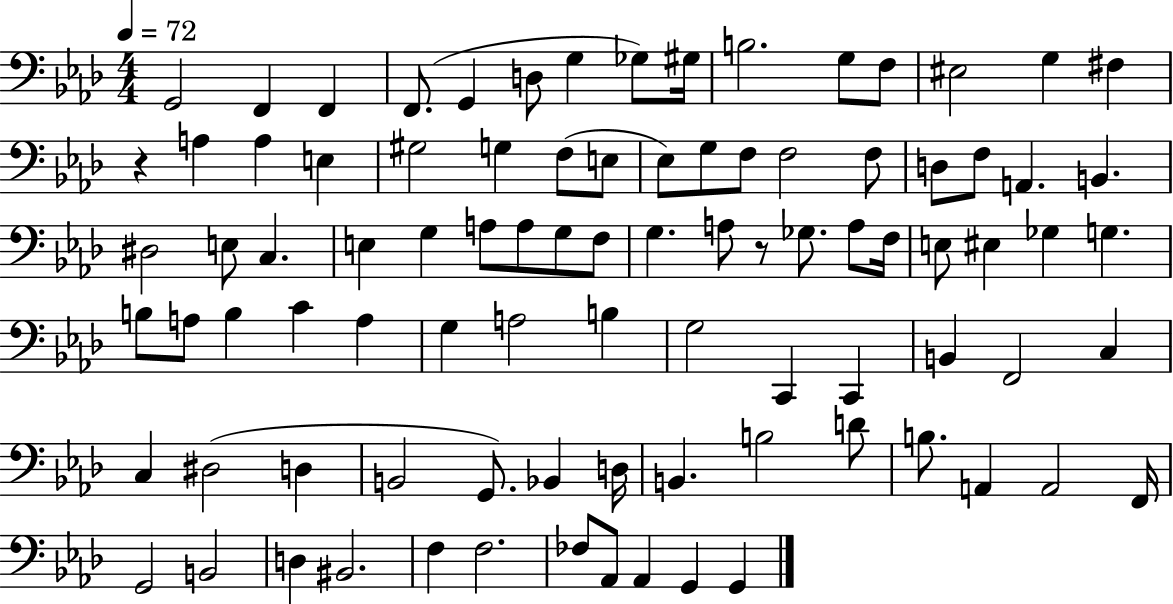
G2/h F2/q F2/q F2/e. G2/q D3/e G3/q Gb3/e G#3/s B3/h. G3/e F3/e E#3/h G3/q F#3/q R/q A3/q A3/q E3/q G#3/h G3/q F3/e E3/e Eb3/e G3/e F3/e F3/h F3/e D3/e F3/e A2/q. B2/q. D#3/h E3/e C3/q. E3/q G3/q A3/e A3/e G3/e F3/e G3/q. A3/e R/e Gb3/e. A3/e F3/s E3/e E#3/q Gb3/q G3/q. B3/e A3/e B3/q C4/q A3/q G3/q A3/h B3/q G3/h C2/q C2/q B2/q F2/h C3/q C3/q D#3/h D3/q B2/h G2/e. Bb2/q D3/s B2/q. B3/h D4/e B3/e. A2/q A2/h F2/s G2/h B2/h D3/q B#2/h. F3/q F3/h. Fb3/e Ab2/e Ab2/q G2/q G2/q